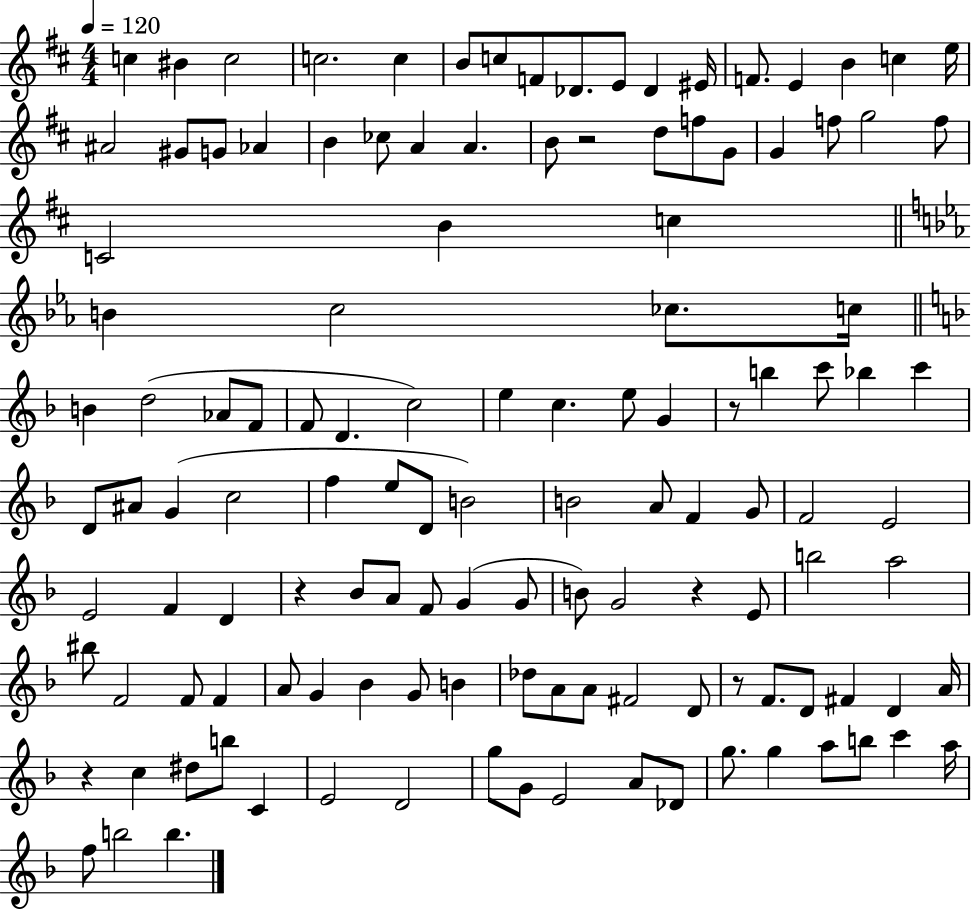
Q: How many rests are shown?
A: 6